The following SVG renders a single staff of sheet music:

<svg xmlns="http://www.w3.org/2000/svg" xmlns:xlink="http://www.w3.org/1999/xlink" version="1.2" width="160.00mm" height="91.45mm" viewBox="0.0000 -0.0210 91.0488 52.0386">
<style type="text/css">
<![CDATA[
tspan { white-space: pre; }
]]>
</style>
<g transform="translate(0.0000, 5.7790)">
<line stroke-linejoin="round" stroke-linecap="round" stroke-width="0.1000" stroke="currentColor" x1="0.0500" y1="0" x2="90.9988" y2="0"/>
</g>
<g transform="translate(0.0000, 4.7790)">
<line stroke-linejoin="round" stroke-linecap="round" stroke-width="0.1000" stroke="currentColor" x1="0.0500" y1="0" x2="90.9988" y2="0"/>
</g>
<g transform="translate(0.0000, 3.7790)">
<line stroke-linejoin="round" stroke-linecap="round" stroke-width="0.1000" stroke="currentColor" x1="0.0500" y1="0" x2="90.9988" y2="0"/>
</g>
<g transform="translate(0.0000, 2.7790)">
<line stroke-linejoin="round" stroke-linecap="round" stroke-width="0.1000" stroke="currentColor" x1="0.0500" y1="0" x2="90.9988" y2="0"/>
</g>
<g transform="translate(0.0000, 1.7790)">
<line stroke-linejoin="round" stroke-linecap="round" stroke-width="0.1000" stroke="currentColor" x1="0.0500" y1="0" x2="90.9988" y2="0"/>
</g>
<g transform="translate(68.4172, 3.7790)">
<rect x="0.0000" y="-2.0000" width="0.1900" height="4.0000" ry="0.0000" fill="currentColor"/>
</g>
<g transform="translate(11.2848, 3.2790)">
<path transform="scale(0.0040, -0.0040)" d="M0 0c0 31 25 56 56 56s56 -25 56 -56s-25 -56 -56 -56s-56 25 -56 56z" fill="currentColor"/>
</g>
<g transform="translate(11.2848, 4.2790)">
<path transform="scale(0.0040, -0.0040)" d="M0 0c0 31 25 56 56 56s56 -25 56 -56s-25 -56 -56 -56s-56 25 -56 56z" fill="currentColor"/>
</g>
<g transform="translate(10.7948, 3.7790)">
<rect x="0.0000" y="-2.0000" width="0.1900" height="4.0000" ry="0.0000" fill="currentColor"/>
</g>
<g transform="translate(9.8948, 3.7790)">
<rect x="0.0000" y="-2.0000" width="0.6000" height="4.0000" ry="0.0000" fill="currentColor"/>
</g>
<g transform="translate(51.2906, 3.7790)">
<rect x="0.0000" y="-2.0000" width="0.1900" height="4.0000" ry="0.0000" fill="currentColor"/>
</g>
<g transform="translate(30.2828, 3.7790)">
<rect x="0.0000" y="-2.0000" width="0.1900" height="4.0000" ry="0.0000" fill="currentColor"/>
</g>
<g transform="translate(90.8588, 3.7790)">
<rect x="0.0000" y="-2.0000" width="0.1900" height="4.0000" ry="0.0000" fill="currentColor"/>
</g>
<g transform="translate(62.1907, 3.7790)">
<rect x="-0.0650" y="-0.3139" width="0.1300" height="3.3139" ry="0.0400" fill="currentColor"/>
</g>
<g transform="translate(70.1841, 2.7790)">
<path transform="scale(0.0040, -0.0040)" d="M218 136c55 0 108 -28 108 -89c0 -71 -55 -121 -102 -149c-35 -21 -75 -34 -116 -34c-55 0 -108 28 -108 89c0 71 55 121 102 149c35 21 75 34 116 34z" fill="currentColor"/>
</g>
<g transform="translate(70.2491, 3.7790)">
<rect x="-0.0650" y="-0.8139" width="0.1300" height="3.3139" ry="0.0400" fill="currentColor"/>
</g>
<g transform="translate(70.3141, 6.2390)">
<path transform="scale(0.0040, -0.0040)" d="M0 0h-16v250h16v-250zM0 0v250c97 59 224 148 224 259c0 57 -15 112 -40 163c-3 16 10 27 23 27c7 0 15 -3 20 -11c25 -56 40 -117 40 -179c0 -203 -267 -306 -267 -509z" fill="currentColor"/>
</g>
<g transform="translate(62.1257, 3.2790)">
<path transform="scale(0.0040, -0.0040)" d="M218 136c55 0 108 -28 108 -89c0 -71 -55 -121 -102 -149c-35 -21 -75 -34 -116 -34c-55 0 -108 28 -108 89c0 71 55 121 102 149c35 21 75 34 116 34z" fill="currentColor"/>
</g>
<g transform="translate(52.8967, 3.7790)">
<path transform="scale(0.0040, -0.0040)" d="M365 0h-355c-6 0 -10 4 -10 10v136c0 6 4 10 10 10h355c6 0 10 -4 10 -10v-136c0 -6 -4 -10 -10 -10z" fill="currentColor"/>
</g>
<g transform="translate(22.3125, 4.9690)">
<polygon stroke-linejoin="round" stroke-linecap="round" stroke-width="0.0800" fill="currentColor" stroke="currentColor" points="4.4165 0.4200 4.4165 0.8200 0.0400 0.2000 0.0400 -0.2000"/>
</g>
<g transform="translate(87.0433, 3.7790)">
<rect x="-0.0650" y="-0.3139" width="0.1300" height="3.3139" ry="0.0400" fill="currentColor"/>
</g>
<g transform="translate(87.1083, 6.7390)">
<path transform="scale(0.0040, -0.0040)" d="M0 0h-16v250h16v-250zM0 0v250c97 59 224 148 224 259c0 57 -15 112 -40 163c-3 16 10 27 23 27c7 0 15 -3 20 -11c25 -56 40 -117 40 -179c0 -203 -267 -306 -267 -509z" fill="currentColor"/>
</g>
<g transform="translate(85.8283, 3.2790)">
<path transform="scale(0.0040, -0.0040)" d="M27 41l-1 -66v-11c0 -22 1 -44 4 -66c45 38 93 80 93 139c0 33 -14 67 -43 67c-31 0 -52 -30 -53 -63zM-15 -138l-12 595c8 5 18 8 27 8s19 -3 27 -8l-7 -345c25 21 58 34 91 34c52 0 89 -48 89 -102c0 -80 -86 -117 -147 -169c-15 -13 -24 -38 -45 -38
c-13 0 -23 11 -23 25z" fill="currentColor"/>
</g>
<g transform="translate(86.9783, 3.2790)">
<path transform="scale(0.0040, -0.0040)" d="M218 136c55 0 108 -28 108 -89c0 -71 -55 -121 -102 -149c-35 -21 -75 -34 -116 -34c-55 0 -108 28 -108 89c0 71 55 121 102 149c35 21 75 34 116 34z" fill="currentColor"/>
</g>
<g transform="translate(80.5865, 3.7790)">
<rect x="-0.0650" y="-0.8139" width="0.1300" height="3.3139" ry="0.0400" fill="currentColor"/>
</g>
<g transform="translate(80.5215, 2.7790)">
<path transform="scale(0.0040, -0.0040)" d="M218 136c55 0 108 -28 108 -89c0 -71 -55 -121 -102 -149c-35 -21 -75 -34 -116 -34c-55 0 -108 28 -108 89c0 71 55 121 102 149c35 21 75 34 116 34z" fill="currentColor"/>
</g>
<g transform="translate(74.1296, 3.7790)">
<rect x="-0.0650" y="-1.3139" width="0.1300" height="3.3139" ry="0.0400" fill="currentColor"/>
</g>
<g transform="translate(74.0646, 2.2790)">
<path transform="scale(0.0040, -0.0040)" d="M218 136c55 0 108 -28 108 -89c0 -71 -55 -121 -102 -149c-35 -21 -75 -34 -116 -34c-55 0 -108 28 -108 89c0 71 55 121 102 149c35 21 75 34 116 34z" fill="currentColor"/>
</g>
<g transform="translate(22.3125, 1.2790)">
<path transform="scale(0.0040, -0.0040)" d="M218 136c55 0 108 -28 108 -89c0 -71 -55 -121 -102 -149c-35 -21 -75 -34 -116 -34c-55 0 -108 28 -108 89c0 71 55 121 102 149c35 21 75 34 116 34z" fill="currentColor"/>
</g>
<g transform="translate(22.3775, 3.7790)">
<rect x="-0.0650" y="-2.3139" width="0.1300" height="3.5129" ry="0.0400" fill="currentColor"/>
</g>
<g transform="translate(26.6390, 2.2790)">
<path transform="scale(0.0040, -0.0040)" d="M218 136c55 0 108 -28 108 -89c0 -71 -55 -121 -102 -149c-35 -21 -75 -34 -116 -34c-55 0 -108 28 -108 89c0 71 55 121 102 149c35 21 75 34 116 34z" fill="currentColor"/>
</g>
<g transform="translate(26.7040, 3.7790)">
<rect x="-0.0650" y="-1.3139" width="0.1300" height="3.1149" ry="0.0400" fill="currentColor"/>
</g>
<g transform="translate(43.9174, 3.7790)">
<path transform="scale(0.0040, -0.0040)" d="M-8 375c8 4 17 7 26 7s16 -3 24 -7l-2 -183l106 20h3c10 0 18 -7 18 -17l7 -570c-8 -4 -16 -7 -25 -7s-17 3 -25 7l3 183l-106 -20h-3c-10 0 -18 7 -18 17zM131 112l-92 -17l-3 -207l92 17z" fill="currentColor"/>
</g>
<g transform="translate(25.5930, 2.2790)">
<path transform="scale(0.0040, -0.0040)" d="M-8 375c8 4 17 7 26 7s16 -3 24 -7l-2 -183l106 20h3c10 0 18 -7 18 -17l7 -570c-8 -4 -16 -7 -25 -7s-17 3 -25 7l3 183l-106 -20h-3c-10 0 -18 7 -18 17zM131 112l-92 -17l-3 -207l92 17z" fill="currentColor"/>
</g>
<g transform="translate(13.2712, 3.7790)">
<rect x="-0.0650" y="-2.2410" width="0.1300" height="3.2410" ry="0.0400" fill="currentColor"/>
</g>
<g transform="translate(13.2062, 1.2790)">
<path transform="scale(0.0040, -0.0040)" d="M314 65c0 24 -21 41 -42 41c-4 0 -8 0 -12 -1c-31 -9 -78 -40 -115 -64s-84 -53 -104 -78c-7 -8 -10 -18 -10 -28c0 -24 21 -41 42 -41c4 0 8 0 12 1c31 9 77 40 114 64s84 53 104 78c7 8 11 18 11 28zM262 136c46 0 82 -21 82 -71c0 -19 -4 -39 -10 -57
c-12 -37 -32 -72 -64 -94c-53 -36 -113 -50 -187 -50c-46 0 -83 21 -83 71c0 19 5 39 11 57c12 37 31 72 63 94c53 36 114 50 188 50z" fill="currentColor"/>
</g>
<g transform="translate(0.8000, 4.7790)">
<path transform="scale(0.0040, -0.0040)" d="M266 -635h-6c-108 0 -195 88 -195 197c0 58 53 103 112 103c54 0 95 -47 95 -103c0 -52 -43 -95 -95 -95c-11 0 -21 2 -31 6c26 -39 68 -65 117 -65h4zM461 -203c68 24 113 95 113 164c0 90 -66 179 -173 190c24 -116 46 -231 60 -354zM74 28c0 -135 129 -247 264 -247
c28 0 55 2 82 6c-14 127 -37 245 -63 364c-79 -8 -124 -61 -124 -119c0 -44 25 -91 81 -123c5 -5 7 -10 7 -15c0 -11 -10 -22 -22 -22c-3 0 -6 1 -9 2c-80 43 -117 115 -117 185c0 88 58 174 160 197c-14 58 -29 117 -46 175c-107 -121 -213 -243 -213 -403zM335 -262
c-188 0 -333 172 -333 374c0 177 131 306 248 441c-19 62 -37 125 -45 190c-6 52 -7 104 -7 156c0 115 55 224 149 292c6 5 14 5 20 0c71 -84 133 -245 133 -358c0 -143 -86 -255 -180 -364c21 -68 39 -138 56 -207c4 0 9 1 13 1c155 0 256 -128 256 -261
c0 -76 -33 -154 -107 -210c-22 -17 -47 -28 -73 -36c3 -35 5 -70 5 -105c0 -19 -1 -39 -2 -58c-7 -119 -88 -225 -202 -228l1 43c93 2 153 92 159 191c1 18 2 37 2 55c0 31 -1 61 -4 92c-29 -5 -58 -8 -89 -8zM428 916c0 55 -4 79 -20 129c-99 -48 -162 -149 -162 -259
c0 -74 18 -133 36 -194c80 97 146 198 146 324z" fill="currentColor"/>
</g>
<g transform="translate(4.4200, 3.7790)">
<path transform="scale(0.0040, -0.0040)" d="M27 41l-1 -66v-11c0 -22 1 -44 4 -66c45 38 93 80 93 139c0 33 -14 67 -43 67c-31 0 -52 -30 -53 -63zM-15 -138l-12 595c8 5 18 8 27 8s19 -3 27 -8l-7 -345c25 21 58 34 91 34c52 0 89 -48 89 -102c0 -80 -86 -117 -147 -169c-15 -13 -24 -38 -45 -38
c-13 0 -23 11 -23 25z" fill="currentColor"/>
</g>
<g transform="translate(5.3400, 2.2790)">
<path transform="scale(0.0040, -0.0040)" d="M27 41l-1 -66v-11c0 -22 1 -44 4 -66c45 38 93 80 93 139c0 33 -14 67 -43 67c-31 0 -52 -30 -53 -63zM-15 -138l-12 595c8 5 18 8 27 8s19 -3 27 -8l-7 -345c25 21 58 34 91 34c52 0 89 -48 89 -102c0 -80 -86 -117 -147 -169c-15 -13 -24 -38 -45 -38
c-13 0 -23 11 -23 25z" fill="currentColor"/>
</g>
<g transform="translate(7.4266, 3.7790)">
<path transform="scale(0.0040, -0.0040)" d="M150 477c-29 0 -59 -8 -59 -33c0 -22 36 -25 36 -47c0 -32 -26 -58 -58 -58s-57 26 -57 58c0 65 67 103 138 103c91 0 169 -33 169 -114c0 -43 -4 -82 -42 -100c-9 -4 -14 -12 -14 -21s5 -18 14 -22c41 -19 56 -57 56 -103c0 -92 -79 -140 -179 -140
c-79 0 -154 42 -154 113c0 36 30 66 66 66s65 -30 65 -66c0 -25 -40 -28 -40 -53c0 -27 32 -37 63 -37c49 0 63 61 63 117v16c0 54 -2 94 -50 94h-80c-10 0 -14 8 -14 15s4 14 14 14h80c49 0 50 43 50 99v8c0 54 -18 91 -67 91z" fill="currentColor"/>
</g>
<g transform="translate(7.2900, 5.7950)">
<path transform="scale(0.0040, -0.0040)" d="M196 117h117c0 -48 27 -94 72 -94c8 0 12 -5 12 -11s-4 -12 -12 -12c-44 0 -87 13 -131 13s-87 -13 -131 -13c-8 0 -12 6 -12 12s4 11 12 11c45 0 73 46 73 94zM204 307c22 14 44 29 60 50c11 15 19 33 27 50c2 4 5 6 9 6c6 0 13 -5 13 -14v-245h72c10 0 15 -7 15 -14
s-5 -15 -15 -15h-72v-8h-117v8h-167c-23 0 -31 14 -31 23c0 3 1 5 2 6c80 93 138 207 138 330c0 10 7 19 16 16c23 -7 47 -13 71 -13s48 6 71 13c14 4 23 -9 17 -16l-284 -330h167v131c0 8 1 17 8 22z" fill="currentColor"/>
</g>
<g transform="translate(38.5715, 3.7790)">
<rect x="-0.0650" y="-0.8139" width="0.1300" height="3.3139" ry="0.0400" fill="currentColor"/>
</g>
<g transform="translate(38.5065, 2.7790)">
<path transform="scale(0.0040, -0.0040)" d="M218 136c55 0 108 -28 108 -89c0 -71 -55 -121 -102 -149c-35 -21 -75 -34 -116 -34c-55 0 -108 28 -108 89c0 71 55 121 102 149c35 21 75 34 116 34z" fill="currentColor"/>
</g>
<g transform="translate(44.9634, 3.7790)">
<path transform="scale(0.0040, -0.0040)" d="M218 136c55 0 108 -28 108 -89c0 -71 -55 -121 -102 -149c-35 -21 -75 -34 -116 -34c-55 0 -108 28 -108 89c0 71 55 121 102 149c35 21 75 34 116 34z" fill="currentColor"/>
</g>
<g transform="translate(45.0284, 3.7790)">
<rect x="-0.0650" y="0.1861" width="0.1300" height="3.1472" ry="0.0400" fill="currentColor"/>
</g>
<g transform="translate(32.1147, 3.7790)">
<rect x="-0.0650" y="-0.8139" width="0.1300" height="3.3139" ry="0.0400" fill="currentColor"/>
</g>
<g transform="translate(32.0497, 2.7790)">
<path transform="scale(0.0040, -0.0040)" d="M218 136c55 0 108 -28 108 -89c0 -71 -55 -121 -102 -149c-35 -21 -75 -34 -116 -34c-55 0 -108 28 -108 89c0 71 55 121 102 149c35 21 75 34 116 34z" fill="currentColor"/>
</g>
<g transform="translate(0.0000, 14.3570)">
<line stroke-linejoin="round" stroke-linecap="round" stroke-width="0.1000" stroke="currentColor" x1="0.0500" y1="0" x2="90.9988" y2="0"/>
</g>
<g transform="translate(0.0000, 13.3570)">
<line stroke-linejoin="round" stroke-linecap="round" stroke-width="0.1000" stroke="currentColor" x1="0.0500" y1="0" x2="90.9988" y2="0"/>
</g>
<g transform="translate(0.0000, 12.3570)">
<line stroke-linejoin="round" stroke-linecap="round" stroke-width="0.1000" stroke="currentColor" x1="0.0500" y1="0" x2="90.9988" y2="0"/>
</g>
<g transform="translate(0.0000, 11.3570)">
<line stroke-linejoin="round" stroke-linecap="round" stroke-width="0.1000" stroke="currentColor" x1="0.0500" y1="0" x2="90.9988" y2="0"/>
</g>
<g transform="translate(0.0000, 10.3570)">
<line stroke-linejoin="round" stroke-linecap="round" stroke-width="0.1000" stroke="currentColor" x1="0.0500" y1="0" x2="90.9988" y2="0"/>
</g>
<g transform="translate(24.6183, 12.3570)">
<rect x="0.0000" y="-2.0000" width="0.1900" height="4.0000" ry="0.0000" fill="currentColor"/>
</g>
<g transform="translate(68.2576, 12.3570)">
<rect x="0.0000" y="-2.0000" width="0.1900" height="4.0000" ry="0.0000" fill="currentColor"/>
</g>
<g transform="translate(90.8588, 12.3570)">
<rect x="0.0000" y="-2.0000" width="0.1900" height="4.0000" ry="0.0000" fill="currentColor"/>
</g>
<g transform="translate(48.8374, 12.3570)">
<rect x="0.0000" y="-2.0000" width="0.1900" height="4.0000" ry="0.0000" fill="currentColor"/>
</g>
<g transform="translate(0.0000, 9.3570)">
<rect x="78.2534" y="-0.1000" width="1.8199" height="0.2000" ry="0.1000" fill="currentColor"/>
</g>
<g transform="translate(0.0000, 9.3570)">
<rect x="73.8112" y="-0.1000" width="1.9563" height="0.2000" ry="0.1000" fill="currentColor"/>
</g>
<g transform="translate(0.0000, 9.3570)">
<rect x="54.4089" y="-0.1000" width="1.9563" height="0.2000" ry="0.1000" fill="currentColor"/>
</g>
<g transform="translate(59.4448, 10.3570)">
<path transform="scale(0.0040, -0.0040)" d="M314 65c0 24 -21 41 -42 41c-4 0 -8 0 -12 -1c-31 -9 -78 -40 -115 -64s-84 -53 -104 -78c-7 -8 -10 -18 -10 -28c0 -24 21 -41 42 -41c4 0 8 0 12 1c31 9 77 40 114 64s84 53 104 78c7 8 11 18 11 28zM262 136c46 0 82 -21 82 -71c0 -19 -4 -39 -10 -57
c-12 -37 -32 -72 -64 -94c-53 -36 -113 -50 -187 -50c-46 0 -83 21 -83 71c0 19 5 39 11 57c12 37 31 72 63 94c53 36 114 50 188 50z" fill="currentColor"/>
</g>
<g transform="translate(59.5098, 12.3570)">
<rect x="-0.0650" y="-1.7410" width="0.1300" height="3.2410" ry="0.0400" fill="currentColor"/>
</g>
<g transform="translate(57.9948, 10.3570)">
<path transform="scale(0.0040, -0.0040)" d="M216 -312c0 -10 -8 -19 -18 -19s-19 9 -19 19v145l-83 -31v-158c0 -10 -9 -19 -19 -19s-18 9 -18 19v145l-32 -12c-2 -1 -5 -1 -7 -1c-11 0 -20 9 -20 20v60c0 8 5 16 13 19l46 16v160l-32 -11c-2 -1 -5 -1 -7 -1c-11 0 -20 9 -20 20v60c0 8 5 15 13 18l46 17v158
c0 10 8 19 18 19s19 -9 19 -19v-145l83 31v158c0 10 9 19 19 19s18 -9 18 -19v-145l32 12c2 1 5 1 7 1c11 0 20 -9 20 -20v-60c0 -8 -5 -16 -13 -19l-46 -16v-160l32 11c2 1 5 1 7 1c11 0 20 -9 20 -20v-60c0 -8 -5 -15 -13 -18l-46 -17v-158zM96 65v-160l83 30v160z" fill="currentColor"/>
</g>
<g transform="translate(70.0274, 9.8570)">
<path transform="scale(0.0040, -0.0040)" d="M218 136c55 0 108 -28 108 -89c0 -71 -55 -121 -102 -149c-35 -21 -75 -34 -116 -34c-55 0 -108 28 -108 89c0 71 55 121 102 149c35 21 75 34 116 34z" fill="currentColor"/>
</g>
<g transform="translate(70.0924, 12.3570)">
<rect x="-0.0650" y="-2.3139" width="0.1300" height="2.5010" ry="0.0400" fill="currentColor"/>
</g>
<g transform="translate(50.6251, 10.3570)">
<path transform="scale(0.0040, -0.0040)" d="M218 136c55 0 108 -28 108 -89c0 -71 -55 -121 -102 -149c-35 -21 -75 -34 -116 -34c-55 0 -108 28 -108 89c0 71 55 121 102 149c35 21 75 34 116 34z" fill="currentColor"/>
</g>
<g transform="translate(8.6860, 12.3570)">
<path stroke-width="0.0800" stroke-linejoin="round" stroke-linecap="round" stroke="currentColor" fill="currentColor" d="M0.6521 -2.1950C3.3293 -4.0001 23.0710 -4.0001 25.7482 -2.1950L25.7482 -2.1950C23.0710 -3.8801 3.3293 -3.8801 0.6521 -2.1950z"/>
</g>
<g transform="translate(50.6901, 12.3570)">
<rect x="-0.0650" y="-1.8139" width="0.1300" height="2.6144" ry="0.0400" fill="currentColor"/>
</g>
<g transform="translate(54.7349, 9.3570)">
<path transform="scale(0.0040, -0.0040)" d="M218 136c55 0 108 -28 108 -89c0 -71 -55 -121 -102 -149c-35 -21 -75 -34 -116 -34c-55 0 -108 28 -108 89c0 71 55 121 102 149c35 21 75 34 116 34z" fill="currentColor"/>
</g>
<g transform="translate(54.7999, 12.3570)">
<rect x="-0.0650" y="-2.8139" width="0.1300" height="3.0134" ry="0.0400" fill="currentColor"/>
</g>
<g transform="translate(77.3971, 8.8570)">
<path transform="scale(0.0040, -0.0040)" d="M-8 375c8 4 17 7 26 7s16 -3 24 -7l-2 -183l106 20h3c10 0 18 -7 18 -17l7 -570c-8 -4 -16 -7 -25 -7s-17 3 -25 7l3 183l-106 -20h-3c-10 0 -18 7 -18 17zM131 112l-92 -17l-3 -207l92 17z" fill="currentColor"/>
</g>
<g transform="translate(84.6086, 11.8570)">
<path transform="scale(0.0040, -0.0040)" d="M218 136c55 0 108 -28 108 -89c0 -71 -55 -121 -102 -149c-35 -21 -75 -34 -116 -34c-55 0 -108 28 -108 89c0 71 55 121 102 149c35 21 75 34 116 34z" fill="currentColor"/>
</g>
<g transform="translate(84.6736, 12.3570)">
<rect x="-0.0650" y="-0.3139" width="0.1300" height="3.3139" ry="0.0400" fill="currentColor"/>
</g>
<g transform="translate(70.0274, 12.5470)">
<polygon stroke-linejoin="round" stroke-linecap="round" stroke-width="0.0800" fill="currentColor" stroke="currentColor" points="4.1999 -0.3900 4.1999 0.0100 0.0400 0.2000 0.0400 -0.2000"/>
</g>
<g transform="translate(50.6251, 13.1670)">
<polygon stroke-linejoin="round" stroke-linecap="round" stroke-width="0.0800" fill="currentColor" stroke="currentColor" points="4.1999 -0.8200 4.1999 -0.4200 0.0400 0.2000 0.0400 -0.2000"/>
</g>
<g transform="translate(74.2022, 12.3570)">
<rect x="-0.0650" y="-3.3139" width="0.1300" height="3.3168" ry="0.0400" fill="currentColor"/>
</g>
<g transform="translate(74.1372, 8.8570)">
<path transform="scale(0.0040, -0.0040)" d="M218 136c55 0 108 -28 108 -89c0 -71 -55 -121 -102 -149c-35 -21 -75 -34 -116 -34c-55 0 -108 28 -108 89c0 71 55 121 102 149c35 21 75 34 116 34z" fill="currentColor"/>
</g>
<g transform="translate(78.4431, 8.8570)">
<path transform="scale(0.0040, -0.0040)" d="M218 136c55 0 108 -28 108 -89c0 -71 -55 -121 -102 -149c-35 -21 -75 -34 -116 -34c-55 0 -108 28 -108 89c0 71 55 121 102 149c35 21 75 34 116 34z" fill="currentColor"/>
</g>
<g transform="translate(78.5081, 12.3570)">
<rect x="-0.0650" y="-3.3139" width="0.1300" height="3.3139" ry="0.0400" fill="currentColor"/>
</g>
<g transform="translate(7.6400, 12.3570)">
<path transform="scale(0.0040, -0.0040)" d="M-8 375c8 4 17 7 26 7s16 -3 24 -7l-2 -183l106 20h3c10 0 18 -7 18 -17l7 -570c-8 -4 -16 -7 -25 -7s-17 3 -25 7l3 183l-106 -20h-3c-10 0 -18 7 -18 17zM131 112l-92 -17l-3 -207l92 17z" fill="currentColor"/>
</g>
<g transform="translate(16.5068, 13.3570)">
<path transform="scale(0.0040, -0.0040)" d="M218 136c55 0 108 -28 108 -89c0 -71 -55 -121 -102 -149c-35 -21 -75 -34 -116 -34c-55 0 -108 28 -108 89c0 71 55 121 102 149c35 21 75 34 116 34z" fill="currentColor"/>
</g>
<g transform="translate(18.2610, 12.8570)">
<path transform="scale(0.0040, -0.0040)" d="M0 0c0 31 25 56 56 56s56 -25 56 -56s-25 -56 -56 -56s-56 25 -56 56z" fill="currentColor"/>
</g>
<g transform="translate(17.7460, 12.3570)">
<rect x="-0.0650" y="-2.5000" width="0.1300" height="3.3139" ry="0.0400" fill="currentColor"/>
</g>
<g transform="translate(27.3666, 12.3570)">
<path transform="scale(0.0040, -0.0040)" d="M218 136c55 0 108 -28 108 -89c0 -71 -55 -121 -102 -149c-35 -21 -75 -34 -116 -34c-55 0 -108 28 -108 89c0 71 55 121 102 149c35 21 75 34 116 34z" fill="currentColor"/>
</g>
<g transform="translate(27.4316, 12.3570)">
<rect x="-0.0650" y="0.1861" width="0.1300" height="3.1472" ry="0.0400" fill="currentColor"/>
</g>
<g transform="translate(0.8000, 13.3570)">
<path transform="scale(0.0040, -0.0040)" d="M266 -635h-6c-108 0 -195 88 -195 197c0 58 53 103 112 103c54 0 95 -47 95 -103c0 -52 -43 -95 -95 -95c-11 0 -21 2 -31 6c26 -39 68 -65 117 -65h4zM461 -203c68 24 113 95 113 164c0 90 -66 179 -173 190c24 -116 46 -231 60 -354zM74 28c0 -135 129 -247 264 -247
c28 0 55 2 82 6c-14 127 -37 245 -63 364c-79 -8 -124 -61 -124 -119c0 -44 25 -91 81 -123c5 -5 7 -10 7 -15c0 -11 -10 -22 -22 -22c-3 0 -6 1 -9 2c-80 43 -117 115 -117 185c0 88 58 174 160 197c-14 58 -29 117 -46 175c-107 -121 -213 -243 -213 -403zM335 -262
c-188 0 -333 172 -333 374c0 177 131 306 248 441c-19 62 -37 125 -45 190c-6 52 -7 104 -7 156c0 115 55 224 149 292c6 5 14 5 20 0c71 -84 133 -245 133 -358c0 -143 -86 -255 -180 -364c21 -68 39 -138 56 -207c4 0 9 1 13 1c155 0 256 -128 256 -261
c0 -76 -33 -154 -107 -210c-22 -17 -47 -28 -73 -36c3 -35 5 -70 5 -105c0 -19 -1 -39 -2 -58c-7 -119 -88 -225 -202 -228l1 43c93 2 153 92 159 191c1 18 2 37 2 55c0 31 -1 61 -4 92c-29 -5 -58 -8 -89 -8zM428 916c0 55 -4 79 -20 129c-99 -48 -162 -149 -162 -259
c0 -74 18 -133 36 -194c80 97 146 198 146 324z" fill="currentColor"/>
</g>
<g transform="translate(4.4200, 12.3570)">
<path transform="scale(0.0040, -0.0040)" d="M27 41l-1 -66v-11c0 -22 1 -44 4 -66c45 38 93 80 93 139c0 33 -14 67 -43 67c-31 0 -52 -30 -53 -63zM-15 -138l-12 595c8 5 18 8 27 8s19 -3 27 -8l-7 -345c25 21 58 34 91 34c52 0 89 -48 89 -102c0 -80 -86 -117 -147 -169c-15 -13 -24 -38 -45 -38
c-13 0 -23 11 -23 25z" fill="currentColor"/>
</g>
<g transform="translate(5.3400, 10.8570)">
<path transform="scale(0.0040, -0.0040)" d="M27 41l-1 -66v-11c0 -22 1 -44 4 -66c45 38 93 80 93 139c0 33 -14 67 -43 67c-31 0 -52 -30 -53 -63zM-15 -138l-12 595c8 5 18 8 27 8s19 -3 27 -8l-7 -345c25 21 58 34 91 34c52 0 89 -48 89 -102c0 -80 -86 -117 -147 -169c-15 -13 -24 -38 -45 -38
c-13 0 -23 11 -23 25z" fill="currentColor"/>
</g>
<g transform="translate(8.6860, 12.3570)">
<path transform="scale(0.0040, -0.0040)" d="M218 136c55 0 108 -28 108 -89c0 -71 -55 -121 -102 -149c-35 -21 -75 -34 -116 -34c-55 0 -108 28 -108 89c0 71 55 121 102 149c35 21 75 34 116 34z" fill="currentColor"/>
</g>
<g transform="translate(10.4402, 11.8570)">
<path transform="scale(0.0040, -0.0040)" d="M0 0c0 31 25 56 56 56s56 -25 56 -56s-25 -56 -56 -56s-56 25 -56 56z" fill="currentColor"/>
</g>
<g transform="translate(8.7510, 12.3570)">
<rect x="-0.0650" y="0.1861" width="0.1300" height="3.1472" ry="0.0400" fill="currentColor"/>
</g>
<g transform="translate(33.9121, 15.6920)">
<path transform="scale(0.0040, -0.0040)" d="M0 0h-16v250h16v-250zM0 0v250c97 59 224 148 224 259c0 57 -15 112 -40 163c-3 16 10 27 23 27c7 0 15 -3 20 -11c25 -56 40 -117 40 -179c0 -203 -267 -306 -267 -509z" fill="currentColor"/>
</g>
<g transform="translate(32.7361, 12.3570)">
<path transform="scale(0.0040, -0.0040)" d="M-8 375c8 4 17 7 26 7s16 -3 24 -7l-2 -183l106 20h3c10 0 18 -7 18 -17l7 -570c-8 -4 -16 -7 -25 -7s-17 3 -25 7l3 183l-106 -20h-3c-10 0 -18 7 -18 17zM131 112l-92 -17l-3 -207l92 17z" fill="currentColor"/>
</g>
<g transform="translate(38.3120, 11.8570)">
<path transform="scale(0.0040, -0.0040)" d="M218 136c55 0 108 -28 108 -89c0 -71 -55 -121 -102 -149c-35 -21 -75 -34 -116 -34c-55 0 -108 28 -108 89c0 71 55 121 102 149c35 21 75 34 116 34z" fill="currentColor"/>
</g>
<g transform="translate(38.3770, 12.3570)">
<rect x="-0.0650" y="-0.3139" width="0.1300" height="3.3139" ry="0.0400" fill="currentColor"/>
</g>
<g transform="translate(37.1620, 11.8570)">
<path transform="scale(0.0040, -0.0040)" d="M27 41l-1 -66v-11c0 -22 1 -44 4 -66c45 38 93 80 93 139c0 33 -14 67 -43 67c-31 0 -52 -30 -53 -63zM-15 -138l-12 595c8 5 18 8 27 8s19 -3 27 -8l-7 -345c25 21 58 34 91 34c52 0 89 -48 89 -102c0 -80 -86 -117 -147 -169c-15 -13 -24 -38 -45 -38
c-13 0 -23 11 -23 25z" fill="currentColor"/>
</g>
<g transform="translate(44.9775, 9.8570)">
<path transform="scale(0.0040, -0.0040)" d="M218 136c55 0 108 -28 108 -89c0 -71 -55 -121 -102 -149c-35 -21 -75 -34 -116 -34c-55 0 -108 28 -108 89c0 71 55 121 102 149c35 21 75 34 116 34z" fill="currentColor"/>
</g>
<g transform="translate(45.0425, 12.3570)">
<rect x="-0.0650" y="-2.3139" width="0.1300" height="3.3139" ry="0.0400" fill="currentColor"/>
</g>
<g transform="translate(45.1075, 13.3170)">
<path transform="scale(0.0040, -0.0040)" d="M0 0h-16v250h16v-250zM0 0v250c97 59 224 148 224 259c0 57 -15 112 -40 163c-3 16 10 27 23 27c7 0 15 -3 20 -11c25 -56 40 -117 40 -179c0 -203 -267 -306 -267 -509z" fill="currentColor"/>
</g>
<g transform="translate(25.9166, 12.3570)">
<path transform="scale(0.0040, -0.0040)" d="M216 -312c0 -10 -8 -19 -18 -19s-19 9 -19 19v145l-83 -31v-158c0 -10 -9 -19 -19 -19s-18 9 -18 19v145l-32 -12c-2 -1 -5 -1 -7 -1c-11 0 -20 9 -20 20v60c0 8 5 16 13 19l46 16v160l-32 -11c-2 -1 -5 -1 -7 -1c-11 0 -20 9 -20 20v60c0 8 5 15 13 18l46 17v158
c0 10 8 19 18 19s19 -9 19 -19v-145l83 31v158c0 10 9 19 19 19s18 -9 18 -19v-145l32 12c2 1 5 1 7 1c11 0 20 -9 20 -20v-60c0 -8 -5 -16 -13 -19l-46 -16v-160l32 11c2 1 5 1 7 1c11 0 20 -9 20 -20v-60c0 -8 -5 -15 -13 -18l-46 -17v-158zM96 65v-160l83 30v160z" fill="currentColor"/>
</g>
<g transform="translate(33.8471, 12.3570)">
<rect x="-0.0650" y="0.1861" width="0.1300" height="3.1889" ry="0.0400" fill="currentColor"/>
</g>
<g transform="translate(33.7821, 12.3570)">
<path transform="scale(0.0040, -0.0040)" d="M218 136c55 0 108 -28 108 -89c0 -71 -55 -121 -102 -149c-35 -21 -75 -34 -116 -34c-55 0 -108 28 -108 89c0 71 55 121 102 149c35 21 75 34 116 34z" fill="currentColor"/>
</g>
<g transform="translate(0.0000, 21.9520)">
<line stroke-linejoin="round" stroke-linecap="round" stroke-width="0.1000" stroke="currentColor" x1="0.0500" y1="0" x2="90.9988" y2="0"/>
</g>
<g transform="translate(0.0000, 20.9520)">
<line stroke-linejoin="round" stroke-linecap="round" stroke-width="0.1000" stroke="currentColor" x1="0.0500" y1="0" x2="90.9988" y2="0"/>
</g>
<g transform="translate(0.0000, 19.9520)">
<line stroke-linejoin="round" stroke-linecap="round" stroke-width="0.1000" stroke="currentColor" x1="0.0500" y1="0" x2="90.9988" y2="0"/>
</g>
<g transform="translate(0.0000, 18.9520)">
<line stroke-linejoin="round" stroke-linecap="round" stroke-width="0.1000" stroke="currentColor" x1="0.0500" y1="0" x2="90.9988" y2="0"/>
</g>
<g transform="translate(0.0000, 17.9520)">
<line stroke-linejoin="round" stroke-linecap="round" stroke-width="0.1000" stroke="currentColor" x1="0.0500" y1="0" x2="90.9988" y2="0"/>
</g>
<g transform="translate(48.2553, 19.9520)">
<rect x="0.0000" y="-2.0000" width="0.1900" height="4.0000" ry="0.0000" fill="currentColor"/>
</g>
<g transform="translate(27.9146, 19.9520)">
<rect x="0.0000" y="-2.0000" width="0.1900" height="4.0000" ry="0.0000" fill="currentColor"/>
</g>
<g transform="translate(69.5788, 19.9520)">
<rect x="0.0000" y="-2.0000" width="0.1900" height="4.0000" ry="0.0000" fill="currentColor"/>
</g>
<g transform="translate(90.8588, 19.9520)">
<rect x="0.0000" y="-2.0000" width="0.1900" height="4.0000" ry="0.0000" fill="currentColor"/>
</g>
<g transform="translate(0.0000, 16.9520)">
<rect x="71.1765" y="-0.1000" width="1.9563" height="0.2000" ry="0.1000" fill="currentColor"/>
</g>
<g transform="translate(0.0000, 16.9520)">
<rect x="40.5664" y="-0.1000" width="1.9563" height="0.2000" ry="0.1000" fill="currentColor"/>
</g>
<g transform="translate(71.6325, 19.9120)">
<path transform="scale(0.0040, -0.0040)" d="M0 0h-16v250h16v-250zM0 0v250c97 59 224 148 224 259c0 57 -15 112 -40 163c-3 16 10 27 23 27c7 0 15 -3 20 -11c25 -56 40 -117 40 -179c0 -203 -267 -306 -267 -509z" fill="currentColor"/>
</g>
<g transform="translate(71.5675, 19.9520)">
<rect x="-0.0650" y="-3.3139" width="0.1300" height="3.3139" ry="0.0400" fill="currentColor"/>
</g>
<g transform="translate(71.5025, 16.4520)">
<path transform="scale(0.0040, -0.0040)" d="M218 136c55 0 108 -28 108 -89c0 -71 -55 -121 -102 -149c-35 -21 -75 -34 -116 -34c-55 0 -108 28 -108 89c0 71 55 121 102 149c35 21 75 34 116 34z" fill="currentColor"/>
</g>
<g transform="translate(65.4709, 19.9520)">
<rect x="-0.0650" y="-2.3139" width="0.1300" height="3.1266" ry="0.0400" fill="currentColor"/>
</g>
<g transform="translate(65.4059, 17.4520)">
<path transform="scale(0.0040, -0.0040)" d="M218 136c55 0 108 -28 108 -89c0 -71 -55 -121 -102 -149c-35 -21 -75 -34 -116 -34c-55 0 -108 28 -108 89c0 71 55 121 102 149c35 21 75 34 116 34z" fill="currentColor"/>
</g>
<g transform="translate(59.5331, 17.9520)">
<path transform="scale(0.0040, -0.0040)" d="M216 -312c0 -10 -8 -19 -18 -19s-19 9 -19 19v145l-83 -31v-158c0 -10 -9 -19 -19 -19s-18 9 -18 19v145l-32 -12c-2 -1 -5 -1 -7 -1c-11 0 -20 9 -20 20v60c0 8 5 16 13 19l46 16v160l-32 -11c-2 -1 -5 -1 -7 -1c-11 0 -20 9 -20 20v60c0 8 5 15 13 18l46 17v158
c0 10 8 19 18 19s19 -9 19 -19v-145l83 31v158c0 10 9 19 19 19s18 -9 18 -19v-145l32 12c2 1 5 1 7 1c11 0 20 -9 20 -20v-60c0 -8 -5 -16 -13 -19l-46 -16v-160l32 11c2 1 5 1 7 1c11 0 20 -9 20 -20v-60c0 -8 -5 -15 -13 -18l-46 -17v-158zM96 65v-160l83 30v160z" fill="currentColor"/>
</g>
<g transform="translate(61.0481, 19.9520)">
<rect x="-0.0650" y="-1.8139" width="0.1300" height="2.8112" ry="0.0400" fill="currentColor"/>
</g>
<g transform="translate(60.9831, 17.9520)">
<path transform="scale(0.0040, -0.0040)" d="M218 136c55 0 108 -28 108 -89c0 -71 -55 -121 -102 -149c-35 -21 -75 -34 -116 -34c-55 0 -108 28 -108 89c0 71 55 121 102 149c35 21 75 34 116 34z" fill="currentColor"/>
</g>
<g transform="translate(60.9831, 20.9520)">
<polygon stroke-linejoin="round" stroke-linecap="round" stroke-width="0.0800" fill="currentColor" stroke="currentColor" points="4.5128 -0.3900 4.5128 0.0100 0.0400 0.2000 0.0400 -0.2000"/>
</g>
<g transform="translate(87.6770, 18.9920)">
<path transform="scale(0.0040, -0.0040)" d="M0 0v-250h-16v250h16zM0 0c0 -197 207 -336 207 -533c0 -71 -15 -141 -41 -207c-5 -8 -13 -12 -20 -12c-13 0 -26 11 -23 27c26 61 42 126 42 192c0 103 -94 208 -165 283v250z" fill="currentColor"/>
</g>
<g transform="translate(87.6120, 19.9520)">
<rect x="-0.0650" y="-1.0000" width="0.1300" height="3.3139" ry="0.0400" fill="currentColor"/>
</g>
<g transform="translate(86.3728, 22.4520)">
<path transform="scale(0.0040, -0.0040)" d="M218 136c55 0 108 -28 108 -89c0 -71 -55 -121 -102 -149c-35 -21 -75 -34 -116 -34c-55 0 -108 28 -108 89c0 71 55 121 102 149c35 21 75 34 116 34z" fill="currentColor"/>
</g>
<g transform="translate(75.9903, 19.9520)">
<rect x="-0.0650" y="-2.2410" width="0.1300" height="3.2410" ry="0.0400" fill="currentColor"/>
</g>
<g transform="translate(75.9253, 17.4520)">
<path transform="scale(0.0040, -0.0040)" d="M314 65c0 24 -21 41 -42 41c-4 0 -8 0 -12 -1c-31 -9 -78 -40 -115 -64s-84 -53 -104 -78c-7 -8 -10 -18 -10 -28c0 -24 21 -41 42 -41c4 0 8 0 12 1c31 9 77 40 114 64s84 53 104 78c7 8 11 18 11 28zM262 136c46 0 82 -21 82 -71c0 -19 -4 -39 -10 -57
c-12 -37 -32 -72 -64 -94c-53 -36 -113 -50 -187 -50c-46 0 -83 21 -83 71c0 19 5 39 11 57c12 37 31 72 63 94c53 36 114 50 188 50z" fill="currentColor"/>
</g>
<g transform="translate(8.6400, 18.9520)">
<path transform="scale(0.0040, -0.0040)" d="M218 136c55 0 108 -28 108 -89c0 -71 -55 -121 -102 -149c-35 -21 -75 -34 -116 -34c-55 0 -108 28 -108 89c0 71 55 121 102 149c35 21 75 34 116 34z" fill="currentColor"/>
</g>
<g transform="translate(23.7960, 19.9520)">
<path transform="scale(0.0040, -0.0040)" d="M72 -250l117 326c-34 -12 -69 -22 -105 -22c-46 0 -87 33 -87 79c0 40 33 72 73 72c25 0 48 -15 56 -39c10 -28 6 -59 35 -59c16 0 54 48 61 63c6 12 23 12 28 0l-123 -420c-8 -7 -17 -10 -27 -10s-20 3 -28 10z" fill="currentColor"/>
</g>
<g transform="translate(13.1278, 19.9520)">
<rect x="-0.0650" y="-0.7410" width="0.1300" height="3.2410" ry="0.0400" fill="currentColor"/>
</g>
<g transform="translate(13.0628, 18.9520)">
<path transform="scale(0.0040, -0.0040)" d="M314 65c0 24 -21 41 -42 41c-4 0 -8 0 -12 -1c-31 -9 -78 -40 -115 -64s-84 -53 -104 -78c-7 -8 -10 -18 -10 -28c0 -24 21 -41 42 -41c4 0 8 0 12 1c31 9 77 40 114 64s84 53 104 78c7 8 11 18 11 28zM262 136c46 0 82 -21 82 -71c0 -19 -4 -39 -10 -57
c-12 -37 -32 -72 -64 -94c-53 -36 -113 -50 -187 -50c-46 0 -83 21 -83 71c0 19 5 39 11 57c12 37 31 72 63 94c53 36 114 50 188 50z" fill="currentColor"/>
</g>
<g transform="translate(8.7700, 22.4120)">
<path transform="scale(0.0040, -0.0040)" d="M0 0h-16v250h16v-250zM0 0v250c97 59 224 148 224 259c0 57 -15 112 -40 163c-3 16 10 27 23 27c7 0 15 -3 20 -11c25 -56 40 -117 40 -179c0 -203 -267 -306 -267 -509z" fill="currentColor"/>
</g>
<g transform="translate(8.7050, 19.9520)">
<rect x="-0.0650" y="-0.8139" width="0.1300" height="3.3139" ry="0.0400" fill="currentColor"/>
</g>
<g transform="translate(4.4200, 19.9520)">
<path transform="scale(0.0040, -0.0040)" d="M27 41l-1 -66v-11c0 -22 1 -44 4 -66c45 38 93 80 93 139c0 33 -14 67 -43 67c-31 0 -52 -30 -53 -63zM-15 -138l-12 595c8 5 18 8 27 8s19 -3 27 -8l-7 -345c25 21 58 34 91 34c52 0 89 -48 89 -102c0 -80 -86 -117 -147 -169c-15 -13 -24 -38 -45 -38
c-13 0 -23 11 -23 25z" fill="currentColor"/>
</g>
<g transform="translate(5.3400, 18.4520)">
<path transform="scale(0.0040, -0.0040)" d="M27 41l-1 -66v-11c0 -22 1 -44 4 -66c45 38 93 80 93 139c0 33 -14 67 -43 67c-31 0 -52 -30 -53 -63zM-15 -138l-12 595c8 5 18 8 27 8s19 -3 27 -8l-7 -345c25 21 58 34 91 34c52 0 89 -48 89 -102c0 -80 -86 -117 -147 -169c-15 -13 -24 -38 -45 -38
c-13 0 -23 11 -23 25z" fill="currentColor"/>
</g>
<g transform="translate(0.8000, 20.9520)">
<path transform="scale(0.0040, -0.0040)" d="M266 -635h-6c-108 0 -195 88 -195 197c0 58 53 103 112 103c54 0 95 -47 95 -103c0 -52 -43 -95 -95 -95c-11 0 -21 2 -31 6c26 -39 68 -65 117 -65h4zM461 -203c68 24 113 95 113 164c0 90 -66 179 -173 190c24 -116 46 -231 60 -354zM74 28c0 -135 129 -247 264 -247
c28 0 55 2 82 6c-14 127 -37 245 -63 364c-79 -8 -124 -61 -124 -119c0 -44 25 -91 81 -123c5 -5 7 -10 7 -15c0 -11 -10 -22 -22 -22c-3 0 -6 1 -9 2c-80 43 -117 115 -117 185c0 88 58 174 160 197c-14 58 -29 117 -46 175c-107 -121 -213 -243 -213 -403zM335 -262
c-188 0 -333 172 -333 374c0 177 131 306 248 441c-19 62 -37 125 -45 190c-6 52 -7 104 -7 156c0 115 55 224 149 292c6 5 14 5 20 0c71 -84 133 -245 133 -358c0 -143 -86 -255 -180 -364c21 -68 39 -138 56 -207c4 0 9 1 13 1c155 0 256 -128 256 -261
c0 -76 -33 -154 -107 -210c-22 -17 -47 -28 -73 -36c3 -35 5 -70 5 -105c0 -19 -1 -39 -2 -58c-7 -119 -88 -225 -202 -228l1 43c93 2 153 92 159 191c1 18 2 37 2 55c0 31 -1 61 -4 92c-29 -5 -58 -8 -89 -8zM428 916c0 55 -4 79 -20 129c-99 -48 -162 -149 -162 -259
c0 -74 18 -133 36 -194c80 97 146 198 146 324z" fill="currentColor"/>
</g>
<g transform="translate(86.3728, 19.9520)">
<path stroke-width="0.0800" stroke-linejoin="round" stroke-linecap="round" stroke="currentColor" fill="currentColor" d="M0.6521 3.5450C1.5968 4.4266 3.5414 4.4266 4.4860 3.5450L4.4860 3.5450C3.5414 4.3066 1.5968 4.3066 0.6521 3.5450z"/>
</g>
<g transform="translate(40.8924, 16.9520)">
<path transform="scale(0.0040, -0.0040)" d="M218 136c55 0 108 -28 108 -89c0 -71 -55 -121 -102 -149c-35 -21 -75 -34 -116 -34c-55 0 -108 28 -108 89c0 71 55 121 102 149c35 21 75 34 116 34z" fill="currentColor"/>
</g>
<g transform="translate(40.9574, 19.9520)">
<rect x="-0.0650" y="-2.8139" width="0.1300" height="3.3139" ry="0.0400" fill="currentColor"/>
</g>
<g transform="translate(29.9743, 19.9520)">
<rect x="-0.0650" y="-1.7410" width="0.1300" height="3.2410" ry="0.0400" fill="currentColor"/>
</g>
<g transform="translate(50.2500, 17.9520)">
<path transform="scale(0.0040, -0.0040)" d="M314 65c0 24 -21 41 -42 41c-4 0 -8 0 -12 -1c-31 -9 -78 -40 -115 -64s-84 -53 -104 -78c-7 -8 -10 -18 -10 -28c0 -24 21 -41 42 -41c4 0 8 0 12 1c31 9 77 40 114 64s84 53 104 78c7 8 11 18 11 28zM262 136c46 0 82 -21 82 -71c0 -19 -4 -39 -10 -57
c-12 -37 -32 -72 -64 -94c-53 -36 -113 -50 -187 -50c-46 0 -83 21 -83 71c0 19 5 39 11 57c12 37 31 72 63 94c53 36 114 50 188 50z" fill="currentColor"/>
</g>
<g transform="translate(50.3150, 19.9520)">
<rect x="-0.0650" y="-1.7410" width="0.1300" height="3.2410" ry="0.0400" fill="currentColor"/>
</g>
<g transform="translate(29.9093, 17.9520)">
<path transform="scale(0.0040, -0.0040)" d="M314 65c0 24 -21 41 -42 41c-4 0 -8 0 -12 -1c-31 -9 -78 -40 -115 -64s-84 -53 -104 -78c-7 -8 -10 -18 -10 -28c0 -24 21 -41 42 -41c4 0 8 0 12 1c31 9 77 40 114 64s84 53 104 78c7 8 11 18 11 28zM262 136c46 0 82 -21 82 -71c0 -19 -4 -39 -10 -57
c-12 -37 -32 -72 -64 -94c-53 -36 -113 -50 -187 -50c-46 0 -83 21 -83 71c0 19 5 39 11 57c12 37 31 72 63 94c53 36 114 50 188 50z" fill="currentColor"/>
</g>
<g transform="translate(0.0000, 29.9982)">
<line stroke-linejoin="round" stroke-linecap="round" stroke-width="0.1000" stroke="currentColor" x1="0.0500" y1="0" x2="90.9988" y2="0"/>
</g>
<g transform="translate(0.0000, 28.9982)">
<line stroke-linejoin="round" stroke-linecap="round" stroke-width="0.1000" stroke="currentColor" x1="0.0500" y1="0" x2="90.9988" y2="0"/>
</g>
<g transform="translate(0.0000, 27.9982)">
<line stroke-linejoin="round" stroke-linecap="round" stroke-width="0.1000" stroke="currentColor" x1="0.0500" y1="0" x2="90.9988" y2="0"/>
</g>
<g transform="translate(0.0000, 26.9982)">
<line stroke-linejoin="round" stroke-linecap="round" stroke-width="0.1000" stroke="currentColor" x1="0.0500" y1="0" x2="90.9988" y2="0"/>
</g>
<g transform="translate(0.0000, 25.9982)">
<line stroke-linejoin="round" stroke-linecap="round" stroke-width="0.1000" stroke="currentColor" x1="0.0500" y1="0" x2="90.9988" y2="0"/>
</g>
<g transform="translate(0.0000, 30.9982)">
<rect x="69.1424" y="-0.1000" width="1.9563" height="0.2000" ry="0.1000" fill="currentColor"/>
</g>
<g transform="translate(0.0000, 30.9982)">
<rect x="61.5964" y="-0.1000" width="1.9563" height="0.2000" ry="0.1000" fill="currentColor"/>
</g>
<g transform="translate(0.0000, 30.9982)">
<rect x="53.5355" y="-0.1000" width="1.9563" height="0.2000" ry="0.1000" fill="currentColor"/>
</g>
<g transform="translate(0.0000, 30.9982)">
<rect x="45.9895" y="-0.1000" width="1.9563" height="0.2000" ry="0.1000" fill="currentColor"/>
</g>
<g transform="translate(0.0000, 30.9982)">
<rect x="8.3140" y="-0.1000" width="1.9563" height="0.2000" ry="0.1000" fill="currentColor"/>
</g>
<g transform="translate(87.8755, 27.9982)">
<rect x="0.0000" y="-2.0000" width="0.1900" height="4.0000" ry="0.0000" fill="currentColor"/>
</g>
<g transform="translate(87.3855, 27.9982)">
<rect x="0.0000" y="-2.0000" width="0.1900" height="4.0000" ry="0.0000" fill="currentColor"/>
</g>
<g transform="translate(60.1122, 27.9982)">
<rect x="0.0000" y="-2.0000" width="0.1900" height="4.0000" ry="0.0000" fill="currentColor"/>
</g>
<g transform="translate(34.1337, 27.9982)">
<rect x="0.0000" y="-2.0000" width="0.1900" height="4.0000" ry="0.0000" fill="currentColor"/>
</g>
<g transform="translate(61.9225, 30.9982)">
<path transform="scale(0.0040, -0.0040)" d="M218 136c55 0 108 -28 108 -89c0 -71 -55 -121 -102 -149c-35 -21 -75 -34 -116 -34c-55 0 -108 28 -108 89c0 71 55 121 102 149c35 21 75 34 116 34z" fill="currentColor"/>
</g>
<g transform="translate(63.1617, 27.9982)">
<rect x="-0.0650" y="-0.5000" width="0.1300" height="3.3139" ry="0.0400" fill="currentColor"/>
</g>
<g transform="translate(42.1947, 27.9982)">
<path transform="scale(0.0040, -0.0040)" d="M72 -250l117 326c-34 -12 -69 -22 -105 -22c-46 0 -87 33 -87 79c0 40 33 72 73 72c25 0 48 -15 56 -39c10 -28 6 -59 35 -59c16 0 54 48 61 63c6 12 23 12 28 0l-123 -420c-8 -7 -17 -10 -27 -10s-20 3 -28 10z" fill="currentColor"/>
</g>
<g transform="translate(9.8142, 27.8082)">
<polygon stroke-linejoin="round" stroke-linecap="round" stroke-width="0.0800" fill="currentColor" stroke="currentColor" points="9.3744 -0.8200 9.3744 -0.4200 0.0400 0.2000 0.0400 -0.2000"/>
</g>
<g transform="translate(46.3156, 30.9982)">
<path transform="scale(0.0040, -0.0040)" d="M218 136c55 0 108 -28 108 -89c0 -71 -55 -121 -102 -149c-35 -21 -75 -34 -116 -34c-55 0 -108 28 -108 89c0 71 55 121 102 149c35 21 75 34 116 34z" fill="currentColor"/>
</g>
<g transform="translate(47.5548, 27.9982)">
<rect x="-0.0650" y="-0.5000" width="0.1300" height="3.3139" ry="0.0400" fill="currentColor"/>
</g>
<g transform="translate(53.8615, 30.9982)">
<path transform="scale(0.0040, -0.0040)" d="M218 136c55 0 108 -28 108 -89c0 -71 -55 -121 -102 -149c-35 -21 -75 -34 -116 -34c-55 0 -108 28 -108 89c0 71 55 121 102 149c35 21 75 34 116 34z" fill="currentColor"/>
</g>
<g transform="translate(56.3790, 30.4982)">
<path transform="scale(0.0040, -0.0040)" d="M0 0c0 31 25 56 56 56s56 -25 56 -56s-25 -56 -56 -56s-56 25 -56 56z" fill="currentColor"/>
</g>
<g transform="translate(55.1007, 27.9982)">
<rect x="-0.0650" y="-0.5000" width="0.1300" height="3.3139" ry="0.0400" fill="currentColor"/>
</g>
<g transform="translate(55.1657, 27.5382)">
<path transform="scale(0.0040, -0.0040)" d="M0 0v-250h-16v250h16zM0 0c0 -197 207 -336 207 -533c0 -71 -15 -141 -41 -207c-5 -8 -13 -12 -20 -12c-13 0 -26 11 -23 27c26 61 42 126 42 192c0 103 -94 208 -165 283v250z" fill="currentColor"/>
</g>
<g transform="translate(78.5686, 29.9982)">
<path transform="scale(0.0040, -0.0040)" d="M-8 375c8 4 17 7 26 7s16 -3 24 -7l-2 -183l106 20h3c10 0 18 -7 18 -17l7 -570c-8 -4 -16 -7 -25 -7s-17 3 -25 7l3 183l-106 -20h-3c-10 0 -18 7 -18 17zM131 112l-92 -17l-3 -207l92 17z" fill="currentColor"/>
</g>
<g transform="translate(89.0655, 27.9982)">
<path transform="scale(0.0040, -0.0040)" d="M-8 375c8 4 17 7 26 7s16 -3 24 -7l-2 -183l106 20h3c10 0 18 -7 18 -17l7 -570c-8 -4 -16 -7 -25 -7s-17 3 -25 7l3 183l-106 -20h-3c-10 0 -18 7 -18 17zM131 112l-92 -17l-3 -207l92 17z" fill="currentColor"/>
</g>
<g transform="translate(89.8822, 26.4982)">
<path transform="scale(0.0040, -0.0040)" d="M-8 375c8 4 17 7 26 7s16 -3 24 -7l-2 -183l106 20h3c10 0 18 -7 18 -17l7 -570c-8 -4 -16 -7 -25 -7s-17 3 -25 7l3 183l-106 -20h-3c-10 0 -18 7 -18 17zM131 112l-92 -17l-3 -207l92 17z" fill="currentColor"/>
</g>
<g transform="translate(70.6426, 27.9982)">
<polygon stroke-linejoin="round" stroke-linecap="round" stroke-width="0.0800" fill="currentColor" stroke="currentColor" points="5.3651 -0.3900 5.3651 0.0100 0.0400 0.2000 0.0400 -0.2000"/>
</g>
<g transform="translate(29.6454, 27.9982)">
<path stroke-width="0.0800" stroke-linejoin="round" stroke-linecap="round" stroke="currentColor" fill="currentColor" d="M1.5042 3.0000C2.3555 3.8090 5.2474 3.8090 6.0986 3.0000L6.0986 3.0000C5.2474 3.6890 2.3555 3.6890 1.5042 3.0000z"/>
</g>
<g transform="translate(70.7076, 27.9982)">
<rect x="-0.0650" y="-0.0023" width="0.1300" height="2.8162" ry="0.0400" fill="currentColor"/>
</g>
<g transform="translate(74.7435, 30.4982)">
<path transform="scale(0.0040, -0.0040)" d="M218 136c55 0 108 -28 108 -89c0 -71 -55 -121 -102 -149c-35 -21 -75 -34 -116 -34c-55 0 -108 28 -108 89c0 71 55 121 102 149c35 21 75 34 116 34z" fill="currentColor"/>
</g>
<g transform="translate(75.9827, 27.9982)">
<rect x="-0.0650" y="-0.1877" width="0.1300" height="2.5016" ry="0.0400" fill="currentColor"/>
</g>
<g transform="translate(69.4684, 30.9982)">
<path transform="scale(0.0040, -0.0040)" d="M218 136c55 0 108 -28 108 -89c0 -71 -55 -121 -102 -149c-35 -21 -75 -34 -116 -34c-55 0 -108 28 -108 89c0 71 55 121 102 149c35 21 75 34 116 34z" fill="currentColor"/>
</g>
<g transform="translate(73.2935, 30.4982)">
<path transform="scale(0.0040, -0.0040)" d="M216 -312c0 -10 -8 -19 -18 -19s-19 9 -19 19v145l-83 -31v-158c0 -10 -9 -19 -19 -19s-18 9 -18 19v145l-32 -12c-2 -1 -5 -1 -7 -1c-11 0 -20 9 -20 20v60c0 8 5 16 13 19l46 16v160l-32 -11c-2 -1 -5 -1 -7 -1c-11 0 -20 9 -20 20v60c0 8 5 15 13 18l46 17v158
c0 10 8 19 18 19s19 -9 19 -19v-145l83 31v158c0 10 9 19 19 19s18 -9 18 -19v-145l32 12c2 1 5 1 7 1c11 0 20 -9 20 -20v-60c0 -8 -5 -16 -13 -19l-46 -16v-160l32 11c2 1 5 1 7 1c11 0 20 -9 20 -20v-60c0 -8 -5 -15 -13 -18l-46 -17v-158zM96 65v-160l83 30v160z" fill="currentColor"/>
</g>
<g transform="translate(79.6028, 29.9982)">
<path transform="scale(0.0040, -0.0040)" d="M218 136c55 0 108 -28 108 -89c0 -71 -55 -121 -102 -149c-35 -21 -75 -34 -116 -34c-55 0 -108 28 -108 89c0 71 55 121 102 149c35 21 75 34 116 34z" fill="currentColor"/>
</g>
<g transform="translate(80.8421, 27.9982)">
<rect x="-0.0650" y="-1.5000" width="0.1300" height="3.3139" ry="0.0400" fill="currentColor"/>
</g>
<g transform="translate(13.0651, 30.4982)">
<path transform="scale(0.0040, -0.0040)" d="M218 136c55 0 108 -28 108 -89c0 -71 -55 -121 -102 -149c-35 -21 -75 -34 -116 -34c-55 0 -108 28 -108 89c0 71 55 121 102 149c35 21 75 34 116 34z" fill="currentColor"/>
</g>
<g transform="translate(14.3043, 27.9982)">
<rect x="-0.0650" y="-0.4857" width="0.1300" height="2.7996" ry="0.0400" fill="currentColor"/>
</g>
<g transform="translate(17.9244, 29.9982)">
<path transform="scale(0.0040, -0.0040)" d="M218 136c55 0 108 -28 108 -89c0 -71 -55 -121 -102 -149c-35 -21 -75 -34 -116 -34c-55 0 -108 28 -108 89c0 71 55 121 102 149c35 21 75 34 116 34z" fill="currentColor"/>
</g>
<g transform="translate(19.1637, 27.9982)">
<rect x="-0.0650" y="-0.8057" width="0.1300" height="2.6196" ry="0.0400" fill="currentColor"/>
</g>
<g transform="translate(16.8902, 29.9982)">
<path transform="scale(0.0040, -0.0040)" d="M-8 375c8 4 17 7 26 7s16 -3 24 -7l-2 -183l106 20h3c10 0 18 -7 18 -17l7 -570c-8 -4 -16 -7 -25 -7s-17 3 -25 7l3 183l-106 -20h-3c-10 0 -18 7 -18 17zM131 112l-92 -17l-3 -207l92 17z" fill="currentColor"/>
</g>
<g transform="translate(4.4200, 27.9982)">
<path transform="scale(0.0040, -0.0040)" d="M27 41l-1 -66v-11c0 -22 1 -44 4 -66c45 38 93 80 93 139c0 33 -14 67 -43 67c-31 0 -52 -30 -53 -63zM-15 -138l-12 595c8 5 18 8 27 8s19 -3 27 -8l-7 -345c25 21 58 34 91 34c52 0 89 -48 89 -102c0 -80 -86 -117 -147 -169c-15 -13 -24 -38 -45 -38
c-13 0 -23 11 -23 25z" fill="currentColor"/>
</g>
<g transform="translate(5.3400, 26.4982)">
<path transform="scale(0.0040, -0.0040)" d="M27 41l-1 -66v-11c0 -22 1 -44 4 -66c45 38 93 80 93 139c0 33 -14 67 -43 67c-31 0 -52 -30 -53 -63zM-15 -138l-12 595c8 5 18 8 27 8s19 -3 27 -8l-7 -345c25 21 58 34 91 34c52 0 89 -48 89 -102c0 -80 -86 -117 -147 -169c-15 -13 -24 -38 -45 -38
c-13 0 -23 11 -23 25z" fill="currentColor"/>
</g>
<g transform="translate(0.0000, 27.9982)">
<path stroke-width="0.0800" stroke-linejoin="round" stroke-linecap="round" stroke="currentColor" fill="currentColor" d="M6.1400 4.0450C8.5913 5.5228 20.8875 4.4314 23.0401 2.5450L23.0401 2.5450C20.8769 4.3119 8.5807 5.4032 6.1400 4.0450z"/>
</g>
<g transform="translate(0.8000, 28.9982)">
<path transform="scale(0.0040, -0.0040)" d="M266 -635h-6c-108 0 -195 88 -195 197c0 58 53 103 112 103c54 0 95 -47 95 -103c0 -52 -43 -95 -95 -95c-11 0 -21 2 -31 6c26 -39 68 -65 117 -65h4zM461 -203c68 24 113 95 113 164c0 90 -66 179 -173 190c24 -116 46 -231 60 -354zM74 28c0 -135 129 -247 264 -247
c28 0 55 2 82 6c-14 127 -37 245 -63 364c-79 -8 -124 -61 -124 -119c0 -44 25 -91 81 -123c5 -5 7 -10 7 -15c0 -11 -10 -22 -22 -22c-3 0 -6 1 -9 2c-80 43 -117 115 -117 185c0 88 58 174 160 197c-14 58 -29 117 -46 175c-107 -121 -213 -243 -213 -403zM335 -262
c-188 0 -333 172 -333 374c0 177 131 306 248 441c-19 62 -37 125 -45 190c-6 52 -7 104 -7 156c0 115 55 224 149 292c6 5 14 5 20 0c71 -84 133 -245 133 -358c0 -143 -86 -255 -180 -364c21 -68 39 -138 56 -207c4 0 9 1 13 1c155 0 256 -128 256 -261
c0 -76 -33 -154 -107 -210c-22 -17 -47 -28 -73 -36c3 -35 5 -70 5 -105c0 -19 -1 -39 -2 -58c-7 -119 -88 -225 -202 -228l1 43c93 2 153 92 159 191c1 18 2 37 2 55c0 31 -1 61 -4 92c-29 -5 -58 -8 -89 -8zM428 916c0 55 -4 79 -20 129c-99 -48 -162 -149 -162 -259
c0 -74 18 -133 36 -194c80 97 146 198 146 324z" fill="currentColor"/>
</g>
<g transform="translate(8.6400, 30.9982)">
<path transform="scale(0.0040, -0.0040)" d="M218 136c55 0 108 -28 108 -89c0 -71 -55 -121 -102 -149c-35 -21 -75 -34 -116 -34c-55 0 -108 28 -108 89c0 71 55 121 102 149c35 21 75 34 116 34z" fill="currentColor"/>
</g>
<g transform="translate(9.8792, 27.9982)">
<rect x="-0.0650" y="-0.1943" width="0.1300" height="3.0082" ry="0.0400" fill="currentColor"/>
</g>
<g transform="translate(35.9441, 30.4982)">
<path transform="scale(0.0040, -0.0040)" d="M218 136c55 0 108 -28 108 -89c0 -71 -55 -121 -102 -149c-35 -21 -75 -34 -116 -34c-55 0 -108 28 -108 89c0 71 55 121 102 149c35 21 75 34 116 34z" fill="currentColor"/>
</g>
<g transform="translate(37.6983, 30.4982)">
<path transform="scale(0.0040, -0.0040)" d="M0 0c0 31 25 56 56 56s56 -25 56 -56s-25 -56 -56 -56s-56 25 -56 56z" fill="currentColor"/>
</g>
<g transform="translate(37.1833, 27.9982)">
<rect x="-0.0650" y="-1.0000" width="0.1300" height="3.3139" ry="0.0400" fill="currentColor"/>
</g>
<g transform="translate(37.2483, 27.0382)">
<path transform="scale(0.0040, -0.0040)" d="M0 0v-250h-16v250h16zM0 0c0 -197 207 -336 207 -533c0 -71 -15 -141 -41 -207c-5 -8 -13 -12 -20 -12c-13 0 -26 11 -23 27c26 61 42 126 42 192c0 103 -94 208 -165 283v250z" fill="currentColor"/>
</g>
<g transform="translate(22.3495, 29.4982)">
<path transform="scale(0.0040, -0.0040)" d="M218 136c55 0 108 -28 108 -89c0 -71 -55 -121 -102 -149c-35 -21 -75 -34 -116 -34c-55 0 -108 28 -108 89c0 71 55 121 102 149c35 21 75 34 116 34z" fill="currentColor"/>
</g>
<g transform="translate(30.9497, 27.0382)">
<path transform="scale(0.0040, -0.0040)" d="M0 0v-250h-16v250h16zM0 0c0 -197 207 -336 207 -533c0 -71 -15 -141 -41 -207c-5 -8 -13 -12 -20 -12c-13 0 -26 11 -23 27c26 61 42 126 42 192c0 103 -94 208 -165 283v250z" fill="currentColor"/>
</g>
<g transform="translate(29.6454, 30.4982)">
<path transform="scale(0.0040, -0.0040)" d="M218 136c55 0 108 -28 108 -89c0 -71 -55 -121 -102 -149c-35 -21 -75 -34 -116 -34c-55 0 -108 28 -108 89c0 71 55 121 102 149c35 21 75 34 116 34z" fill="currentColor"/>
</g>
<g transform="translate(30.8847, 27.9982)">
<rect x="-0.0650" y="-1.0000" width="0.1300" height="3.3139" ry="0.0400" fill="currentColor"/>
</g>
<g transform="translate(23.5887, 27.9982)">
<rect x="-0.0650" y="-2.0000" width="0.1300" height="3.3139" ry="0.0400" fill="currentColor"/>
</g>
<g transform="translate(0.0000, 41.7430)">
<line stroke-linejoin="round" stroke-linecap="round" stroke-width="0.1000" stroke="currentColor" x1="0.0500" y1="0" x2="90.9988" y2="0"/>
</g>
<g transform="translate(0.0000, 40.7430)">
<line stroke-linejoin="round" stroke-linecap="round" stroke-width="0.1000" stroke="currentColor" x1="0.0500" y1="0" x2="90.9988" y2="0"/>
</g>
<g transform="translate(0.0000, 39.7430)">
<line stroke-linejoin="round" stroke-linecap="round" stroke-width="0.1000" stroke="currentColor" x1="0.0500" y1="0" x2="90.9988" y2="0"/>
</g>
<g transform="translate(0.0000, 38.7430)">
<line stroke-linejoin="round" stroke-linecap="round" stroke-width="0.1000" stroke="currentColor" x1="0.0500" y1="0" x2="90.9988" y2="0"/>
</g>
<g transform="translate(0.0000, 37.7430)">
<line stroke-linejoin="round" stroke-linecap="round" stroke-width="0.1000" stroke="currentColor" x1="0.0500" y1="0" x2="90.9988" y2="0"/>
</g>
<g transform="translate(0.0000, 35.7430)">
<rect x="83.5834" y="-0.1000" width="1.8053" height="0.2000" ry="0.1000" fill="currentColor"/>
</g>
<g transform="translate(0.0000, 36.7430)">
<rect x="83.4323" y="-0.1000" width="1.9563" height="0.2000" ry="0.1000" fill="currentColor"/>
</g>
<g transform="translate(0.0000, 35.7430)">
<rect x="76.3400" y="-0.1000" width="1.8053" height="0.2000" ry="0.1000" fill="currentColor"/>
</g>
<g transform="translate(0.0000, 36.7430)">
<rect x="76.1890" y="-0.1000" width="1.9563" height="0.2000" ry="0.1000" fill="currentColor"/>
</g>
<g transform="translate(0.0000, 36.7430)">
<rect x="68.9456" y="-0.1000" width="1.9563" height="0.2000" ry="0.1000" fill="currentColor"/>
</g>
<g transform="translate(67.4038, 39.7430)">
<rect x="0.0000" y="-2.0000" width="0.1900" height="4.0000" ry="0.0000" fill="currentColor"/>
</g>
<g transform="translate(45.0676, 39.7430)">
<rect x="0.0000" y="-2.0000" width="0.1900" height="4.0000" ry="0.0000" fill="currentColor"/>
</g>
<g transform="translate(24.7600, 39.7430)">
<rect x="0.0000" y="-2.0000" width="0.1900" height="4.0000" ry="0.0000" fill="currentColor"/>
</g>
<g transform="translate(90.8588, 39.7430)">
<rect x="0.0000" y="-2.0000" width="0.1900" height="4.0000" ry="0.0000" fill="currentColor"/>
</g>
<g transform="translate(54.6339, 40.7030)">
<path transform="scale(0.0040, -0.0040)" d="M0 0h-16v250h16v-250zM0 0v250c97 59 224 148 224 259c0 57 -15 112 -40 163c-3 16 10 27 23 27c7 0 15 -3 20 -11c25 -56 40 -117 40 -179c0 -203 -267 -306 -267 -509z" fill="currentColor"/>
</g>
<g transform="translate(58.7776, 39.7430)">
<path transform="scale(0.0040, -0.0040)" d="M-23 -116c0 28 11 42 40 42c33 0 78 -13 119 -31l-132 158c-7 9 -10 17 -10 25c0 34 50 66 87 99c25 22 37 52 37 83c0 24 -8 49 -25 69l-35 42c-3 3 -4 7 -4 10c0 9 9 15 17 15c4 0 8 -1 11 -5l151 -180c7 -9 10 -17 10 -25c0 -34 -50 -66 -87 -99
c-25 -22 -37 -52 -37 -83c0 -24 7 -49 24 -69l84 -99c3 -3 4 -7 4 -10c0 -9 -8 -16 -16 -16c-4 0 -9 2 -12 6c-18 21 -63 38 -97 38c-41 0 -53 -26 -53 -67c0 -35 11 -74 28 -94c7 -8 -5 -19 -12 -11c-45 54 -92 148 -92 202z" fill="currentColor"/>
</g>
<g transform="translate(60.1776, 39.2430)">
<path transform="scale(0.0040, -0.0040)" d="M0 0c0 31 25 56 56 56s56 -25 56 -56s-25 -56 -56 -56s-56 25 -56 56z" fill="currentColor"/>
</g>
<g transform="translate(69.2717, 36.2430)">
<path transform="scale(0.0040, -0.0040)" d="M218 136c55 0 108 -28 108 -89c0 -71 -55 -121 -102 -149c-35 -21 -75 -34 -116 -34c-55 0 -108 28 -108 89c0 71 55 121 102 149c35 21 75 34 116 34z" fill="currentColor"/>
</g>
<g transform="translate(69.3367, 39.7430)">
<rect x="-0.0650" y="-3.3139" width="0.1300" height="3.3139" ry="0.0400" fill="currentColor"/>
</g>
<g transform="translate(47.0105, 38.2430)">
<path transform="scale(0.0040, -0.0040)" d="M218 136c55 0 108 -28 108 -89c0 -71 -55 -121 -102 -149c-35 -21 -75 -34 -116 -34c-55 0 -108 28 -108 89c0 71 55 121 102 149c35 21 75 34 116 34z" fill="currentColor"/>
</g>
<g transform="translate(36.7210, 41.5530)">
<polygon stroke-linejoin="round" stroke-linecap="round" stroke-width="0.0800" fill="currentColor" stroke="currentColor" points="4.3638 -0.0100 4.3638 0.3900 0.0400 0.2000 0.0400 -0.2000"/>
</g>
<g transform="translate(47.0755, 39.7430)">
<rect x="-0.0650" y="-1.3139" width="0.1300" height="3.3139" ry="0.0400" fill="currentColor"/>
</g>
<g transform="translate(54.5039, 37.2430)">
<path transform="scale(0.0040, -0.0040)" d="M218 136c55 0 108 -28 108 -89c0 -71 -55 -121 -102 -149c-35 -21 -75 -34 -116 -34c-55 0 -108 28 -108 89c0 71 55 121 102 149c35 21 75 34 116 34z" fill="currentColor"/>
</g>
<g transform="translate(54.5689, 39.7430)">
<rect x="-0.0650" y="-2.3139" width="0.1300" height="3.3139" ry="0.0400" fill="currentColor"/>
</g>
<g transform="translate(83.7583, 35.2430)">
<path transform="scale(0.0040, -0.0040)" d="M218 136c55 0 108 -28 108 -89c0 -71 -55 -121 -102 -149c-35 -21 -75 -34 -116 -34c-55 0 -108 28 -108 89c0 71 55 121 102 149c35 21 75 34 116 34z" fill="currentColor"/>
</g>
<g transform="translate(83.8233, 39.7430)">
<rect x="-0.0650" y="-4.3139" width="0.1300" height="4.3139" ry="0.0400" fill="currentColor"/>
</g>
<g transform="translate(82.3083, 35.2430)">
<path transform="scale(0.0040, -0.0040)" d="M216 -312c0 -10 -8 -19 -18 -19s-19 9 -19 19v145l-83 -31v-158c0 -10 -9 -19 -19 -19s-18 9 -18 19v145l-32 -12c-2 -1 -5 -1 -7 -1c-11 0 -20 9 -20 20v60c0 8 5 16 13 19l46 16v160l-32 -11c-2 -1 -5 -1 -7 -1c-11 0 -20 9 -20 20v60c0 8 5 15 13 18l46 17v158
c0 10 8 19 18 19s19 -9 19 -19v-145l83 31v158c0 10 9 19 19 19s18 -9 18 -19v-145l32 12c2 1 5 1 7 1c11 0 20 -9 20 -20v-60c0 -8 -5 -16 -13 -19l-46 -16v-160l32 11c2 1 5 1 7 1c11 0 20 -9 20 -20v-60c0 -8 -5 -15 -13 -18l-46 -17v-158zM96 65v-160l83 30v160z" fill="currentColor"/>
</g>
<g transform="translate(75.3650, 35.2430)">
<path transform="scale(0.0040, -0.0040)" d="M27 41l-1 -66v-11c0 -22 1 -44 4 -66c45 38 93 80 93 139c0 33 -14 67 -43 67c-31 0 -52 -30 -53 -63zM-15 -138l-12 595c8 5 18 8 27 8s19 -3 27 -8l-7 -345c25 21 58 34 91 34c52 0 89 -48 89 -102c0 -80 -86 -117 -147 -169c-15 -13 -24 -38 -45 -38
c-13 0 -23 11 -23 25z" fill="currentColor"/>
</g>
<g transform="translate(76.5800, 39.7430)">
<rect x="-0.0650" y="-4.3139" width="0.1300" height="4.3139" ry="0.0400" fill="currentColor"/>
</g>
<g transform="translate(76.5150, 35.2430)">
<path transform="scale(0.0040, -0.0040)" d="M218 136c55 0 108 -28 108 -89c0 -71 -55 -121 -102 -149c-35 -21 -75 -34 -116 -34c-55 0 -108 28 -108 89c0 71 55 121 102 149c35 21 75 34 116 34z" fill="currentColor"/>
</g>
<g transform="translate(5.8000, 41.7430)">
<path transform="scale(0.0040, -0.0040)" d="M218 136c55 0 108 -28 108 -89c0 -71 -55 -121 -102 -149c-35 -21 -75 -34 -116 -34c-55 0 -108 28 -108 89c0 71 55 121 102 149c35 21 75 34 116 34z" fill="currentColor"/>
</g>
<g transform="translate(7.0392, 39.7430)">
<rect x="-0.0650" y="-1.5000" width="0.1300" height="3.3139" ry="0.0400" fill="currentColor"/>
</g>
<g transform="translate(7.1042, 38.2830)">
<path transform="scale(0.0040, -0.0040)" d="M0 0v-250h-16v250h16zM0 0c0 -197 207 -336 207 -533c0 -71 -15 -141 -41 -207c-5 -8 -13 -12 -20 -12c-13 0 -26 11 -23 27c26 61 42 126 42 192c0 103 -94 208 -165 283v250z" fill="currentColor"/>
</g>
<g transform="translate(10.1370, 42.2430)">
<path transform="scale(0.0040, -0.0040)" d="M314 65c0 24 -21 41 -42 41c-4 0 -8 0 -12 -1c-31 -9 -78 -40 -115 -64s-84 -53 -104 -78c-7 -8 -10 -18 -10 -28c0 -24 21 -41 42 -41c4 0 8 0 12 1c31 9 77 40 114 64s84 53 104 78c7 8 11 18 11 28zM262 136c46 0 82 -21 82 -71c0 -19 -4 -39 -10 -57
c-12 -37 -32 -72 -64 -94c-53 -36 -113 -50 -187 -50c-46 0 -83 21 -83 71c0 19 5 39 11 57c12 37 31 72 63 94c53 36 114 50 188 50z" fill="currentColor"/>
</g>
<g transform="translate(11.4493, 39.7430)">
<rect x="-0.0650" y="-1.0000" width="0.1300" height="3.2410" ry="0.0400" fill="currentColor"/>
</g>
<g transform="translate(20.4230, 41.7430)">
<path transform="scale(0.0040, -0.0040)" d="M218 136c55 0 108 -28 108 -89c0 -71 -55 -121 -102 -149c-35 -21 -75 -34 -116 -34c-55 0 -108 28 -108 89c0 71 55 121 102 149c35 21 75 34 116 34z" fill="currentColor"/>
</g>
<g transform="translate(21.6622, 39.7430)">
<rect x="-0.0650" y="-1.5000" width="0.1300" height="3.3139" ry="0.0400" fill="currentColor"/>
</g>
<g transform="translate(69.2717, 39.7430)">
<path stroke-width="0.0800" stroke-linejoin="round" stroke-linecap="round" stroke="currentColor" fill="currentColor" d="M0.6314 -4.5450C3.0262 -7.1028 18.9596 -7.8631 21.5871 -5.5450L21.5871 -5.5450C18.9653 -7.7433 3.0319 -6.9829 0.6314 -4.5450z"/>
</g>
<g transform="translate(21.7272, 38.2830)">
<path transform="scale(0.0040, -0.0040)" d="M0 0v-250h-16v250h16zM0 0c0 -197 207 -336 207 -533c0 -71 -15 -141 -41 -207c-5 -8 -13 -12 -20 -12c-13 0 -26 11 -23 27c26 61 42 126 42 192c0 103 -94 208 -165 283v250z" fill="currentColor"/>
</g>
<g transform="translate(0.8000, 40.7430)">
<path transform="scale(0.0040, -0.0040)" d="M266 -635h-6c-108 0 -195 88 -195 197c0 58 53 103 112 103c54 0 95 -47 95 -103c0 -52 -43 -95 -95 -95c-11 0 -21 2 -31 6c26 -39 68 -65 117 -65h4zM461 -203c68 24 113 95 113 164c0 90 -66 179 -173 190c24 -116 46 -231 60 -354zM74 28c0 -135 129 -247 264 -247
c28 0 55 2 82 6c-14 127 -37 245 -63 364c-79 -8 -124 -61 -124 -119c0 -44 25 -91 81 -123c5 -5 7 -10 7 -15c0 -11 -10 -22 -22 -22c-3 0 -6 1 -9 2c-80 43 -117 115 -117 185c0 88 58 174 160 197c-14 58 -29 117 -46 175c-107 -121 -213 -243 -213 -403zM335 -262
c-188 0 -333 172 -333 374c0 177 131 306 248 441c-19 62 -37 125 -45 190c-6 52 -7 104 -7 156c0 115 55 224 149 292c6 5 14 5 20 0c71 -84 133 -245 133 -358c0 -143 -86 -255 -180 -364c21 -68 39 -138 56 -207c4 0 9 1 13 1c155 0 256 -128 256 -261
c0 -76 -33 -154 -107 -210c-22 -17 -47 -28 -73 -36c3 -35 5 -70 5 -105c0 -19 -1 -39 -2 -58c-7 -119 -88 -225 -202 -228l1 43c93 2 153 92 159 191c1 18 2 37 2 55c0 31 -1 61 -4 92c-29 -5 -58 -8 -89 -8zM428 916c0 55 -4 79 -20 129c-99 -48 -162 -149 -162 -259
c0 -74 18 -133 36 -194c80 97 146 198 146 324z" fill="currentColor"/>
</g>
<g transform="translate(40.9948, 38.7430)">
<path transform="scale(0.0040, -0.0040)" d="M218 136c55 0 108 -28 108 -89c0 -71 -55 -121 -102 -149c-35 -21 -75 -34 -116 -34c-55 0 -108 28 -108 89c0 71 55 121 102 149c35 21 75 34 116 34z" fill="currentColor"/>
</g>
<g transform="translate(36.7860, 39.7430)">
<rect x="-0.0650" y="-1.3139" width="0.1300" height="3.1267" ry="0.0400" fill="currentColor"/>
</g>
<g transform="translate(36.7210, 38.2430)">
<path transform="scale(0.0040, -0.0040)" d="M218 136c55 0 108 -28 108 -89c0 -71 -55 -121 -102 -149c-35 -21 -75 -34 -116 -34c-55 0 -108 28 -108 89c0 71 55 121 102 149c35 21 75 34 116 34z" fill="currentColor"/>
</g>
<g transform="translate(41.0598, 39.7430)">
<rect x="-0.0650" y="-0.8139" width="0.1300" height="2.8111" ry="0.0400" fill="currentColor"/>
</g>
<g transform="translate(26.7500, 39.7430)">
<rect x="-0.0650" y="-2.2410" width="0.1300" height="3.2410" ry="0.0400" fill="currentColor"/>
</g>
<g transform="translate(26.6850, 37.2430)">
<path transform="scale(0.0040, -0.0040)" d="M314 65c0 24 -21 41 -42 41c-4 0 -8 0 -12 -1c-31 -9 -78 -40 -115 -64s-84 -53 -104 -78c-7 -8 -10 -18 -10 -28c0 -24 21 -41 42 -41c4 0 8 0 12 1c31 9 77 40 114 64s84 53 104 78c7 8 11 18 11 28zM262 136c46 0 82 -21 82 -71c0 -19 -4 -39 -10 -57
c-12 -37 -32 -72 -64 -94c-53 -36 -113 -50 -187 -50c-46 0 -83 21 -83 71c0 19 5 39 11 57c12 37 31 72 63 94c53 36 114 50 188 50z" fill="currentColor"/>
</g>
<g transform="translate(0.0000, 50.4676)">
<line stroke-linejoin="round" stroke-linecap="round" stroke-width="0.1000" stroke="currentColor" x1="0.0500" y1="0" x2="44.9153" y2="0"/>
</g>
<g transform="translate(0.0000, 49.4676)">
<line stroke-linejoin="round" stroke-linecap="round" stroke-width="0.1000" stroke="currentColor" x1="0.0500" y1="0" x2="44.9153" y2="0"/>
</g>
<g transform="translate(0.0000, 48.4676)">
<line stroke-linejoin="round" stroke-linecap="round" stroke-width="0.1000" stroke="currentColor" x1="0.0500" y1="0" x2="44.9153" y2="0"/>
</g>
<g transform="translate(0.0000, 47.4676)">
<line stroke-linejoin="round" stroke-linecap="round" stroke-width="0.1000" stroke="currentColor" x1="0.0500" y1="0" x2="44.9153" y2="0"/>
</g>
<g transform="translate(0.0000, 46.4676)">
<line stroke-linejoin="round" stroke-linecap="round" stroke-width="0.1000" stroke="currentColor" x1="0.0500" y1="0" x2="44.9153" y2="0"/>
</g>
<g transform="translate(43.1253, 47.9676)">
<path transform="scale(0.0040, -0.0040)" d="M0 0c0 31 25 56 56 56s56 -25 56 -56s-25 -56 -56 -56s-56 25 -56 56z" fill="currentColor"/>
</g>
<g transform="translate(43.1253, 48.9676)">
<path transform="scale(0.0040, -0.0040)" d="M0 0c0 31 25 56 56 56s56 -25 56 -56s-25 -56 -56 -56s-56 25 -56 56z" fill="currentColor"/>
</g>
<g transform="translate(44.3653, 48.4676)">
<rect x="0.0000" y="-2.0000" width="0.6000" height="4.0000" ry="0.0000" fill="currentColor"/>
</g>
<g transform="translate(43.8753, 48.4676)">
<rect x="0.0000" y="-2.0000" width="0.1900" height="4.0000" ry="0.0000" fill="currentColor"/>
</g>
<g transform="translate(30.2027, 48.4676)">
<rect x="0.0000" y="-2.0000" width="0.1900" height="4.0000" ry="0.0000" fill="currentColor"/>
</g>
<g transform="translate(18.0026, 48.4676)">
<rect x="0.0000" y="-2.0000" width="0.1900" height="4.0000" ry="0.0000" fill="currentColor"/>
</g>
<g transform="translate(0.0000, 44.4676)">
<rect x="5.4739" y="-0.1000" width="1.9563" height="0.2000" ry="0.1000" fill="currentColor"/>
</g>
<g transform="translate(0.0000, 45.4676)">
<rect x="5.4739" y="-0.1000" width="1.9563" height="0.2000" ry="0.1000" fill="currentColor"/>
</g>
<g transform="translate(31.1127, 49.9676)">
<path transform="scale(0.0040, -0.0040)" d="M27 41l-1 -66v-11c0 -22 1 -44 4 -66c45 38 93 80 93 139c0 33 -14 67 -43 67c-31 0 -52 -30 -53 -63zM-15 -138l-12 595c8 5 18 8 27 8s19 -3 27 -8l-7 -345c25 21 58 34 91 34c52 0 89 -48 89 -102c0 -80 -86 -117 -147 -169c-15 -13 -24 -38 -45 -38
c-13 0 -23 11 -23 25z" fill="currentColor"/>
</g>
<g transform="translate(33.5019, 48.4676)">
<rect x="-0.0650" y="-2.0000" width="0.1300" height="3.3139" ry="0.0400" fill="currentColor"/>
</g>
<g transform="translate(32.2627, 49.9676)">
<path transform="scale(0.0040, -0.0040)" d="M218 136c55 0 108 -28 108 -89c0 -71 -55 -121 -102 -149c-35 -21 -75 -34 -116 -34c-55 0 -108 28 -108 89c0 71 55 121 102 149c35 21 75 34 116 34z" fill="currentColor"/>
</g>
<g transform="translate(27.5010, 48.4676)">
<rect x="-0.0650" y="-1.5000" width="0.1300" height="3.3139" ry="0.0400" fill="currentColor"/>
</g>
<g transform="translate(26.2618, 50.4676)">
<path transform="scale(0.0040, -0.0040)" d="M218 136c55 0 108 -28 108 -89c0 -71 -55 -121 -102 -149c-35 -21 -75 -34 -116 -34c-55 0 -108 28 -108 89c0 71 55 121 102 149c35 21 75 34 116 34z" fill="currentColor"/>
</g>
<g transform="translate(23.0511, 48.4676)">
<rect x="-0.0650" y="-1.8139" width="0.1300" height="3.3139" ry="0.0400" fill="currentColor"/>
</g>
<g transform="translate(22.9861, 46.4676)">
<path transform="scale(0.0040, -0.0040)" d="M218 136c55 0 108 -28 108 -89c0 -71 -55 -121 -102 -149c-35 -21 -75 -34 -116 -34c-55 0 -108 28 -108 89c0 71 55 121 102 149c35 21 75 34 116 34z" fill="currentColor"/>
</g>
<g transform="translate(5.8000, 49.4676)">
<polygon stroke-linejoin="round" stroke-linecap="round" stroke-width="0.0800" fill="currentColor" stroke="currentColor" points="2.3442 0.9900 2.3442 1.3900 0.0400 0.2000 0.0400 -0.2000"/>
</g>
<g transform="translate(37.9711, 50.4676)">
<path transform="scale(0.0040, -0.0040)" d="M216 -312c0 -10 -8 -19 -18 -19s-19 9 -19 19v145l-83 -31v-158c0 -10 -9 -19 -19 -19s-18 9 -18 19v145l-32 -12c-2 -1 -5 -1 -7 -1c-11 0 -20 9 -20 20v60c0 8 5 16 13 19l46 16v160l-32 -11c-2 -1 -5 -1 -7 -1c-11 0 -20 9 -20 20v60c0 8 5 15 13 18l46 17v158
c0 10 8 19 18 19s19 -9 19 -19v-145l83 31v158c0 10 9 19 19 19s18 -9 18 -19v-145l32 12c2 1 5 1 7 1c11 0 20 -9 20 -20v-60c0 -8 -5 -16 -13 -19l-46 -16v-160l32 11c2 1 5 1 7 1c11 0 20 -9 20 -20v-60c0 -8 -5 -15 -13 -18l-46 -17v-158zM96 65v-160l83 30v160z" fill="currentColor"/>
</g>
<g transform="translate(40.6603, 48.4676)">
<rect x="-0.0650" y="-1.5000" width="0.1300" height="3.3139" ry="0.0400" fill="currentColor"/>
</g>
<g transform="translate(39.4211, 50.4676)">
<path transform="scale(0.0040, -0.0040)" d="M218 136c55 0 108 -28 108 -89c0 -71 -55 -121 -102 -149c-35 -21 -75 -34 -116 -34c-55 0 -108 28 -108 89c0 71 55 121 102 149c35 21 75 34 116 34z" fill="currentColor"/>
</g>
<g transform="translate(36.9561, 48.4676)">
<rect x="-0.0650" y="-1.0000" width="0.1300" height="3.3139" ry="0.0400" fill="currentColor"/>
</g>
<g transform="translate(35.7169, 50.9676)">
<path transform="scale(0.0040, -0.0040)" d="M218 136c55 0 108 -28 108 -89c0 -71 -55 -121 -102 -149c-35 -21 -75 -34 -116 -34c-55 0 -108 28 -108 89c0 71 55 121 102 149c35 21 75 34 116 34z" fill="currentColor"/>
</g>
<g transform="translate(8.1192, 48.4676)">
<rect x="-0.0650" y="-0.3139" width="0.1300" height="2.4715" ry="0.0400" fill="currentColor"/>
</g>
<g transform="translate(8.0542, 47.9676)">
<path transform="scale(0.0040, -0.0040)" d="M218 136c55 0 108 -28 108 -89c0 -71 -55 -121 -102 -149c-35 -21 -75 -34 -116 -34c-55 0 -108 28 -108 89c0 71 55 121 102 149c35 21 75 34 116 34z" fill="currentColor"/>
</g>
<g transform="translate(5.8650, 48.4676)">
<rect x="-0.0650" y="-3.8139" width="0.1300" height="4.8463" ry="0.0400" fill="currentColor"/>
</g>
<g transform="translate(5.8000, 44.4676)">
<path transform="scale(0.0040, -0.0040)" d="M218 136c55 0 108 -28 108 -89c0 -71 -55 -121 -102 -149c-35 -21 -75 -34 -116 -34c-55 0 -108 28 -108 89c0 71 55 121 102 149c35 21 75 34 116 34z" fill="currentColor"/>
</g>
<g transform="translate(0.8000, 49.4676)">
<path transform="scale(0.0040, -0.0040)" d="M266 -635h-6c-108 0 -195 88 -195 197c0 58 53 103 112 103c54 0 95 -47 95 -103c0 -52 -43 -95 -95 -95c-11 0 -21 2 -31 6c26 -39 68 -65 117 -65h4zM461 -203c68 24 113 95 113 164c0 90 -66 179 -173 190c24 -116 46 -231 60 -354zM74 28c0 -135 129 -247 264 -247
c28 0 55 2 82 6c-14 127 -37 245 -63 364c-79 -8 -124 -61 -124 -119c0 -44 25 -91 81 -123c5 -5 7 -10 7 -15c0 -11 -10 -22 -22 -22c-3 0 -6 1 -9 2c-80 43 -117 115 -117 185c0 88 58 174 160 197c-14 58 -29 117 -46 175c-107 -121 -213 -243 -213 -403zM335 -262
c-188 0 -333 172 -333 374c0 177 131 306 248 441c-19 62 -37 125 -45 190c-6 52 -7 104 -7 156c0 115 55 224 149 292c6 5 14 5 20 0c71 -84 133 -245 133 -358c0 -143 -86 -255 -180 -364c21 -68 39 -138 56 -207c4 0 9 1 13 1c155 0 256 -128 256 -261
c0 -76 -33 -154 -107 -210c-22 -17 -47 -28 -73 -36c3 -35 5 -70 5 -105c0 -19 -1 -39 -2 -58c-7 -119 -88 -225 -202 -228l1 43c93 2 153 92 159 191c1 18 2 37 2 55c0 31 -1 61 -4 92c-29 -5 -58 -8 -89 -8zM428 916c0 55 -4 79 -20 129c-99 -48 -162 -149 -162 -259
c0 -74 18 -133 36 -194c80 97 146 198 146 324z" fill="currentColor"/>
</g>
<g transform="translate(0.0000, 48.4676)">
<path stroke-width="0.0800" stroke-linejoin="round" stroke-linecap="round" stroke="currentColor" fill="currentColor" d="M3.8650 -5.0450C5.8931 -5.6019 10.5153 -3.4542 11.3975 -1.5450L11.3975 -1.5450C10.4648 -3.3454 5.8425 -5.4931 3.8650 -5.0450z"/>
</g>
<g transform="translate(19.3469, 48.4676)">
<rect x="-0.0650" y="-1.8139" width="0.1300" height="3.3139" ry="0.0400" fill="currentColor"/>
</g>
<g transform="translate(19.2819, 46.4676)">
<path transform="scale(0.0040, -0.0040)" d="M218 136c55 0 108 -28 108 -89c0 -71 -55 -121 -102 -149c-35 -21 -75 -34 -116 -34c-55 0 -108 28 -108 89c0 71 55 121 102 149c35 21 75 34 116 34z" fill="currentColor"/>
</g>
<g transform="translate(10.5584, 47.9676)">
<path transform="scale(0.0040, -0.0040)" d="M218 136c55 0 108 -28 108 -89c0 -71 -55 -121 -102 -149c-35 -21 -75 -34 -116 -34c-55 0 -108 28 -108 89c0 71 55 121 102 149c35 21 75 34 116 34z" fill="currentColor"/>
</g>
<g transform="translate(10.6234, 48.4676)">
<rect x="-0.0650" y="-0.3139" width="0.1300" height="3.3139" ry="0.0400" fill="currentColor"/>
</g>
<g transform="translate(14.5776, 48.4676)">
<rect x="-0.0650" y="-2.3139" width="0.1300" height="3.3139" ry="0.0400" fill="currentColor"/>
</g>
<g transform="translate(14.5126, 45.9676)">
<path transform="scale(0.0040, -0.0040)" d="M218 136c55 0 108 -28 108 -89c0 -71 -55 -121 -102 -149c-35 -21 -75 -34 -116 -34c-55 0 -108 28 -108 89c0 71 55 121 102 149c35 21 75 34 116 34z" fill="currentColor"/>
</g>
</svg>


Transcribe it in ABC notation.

X:1
T:
M:3/4
L:1/8
K:Bb
|: g4 g =e | d2 d2 =B2 | z4 c2 | d e2 d2 _c |
(=B3 G3 | ^B2 =B) _c2 g | f a ^f4 | g b =b2 c2 |
d d4 z | f4 a2 | f4 ^f g | b g4 (D |
C D =E F2) D- | D3/2 z C2 C3/2 | C2 C ^D =E2 ||
K:C
E D4 E | g4 e d | e2 g z3 | (b2 _d'2 ^d'2 |
c' c c2) g2 | f2 f2 E2 | _F2 D2 ^E2 :|